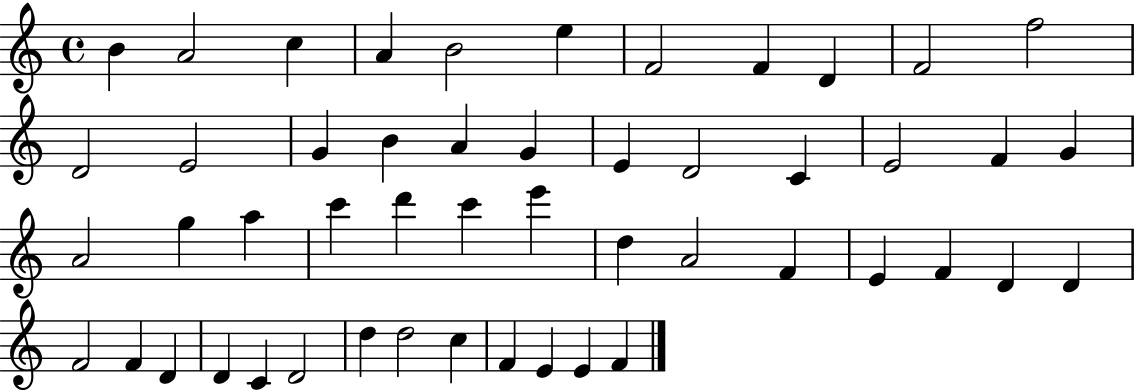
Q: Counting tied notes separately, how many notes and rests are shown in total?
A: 50